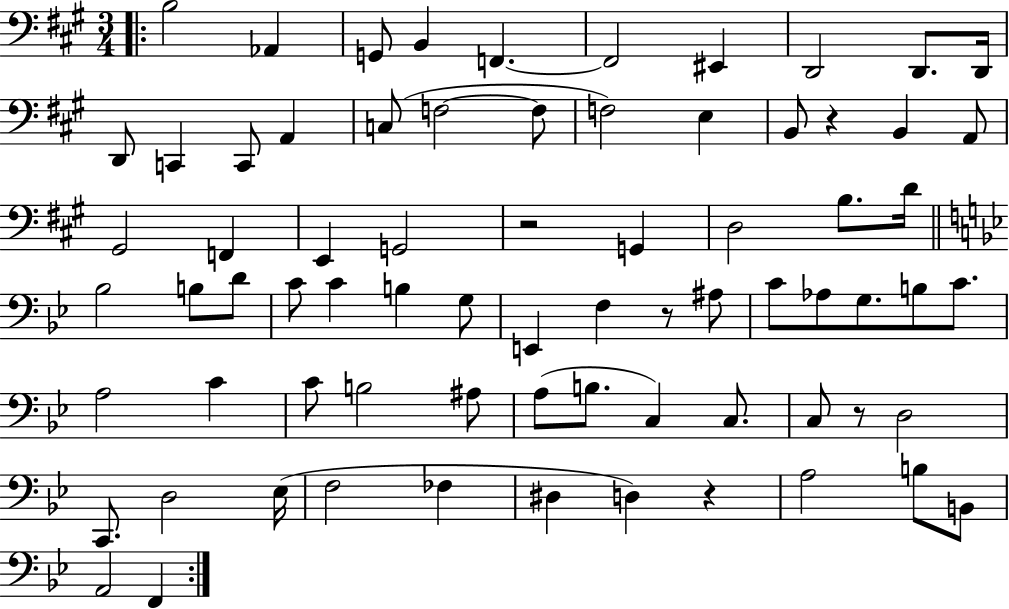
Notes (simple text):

B3/h Ab2/q G2/e B2/q F2/q. F2/h E#2/q D2/h D2/e. D2/s D2/e C2/q C2/e A2/q C3/e F3/h F3/e F3/h E3/q B2/e R/q B2/q A2/e G#2/h F2/q E2/q G2/h R/h G2/q D3/h B3/e. D4/s Bb3/h B3/e D4/e C4/e C4/q B3/q G3/e E2/q F3/q R/e A#3/e C4/e Ab3/e G3/e. B3/e C4/e. A3/h C4/q C4/e B3/h A#3/e A3/e B3/e. C3/q C3/e. C3/e R/e D3/h C2/e. D3/h Eb3/s F3/h Fb3/q D#3/q D3/q R/q A3/h B3/e B2/e A2/h F2/q